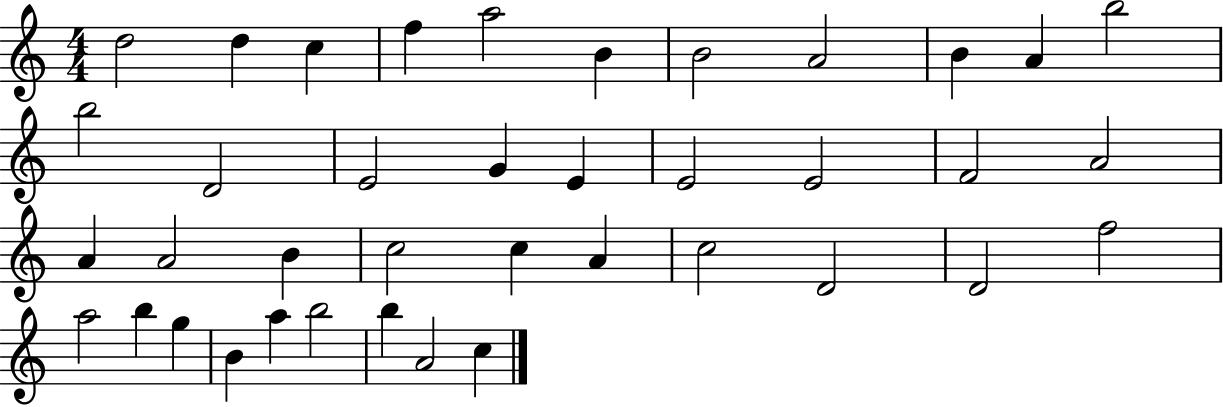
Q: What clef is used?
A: treble